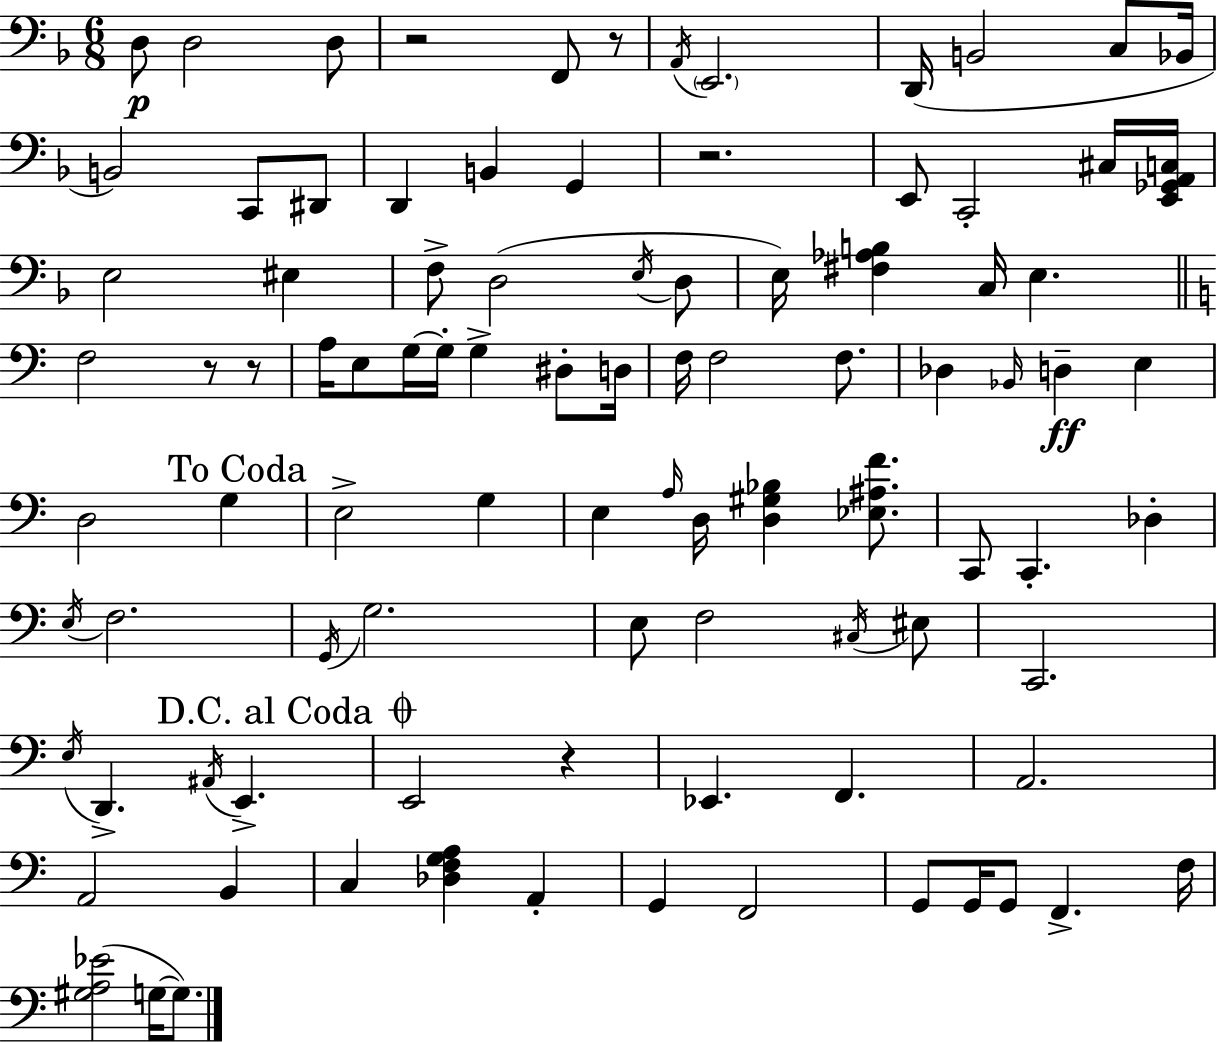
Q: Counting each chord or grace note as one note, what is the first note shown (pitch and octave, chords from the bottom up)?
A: D3